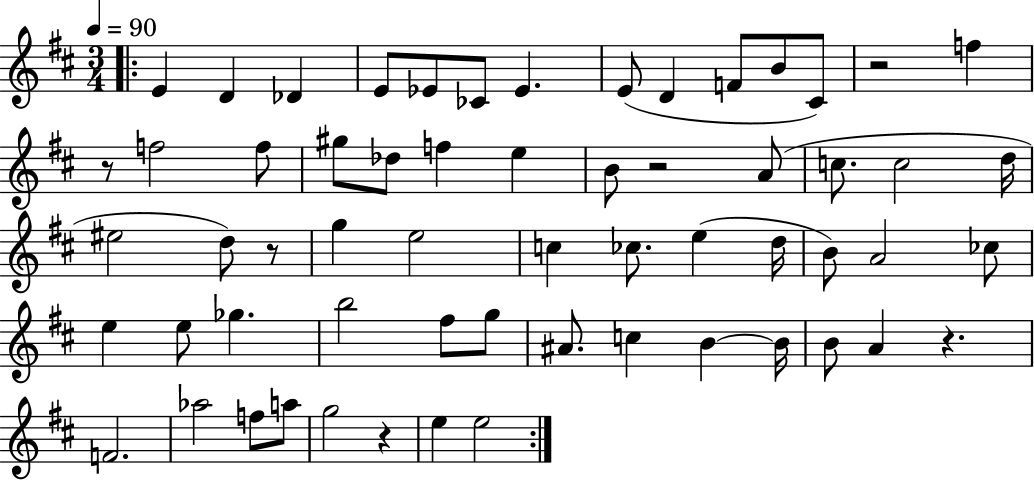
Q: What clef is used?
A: treble